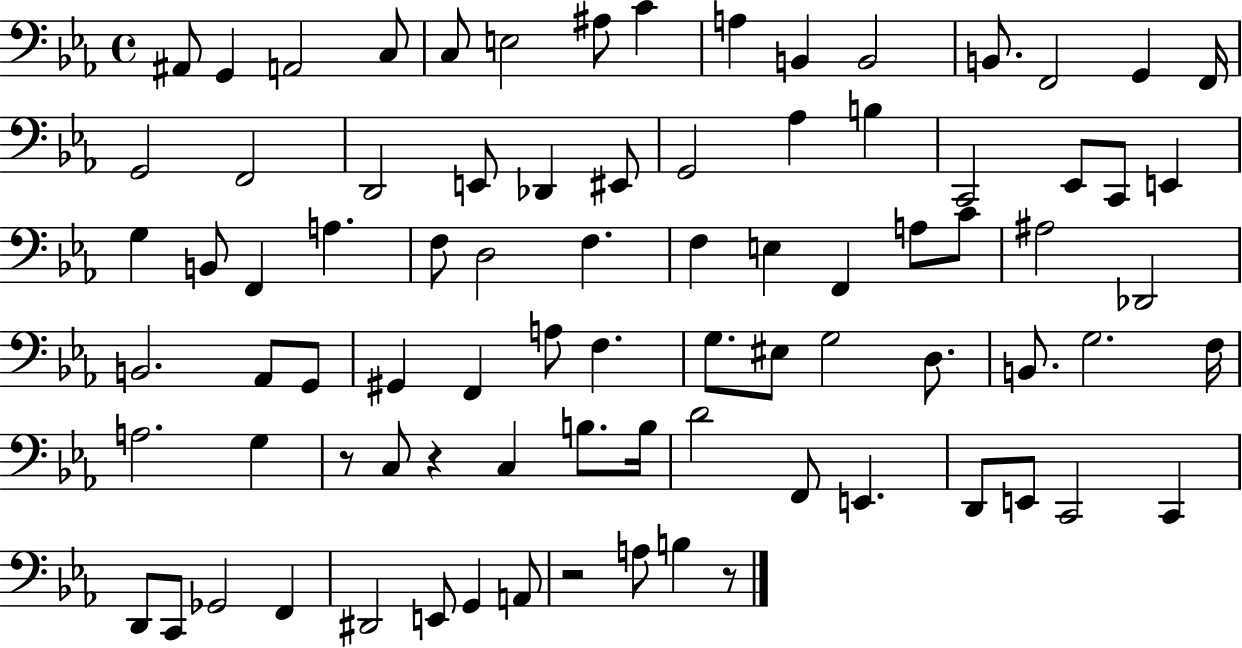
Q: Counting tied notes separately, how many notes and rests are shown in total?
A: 83